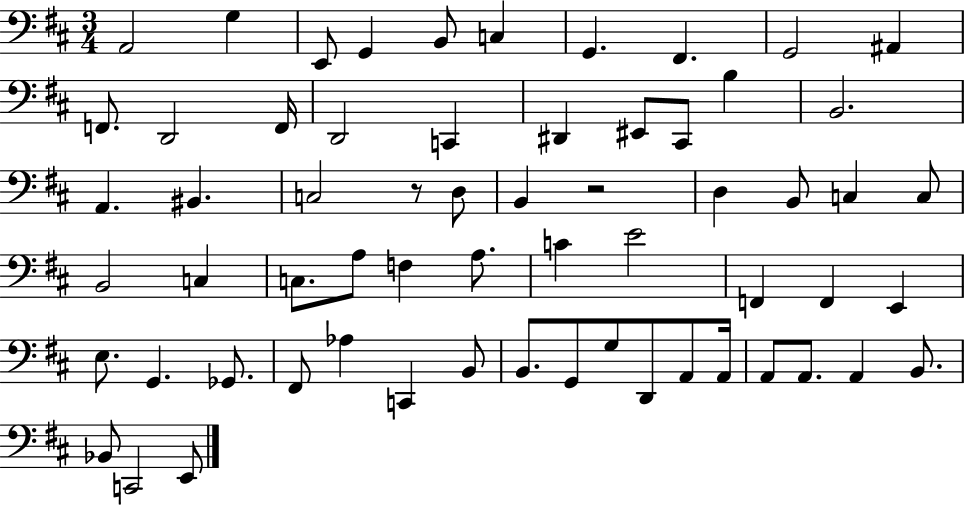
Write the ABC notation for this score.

X:1
T:
M:3/4
L:1/8
K:D clef=bass
A,,4 G,2 | E,, G,,2 B,, =C,2 | G,,3 F,,3 | G,,4 ^A,,2 |
=F,,3/2 D,,4 =F,,/2 | D,,4 =C,,2 | ^D,,2 ^E,, C,, B,2 | B,,6 |
A,,3 ^B,,3 | =C,4 z D, | B,,2 z4 | D,2 B,, =C,2 =C, |
B,,4 =C,2 | =C,3/2 A, =F,2 A,3/2 | =C2 E4 | =F,,2 =F,,2 E,,2 |
E,3/2 G,,3 _G,,3/2 | F,, _A,2 =C,,2 B,, | B,,3/2 G,, G, D,, A,, A,,/2 | A,, A,,3/2 A,,2 B,,3/2 |
_B,, =C,,4 E,, |]